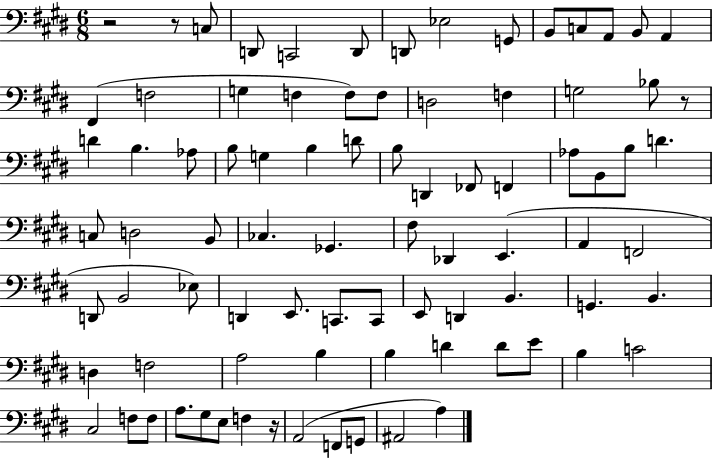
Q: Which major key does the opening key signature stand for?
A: E major